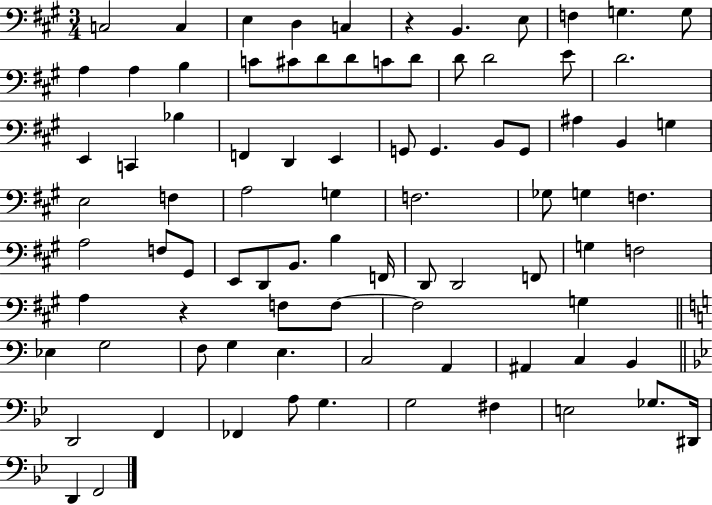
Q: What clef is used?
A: bass